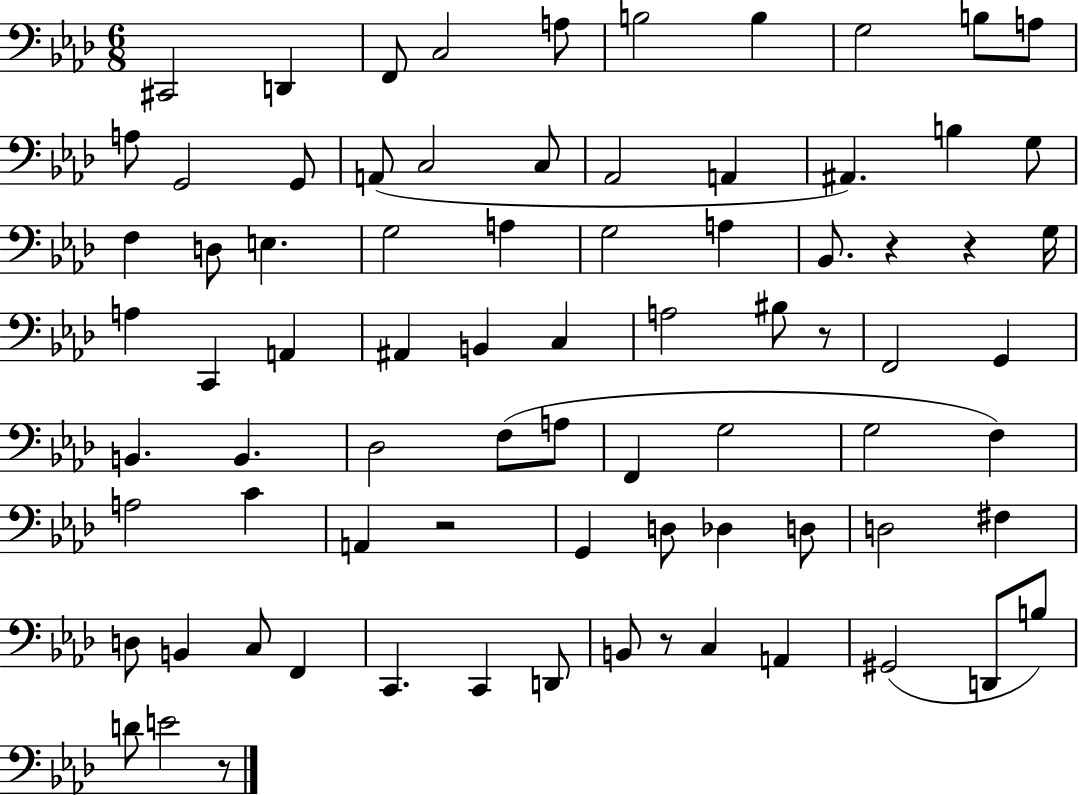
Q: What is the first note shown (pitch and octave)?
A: C#2